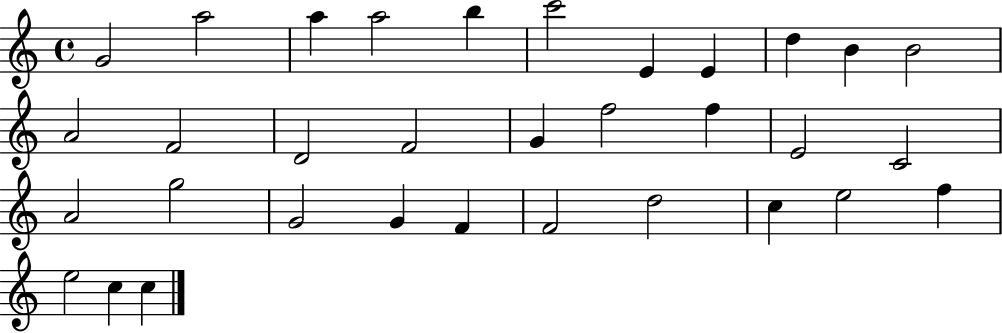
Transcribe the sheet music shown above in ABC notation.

X:1
T:
M:C
L:1/8
K:C
G4 a4 | a2 a4 b2 | c'4 E2 E2 | d2 B2 B4 |
A4 F4 | D4 F4 | G2 f4 f2 | E4 C4 |
A4 g4 | G4 G2 F2 | F4 d4 | c2 e4 f2 |
e4 c2 c2 |]